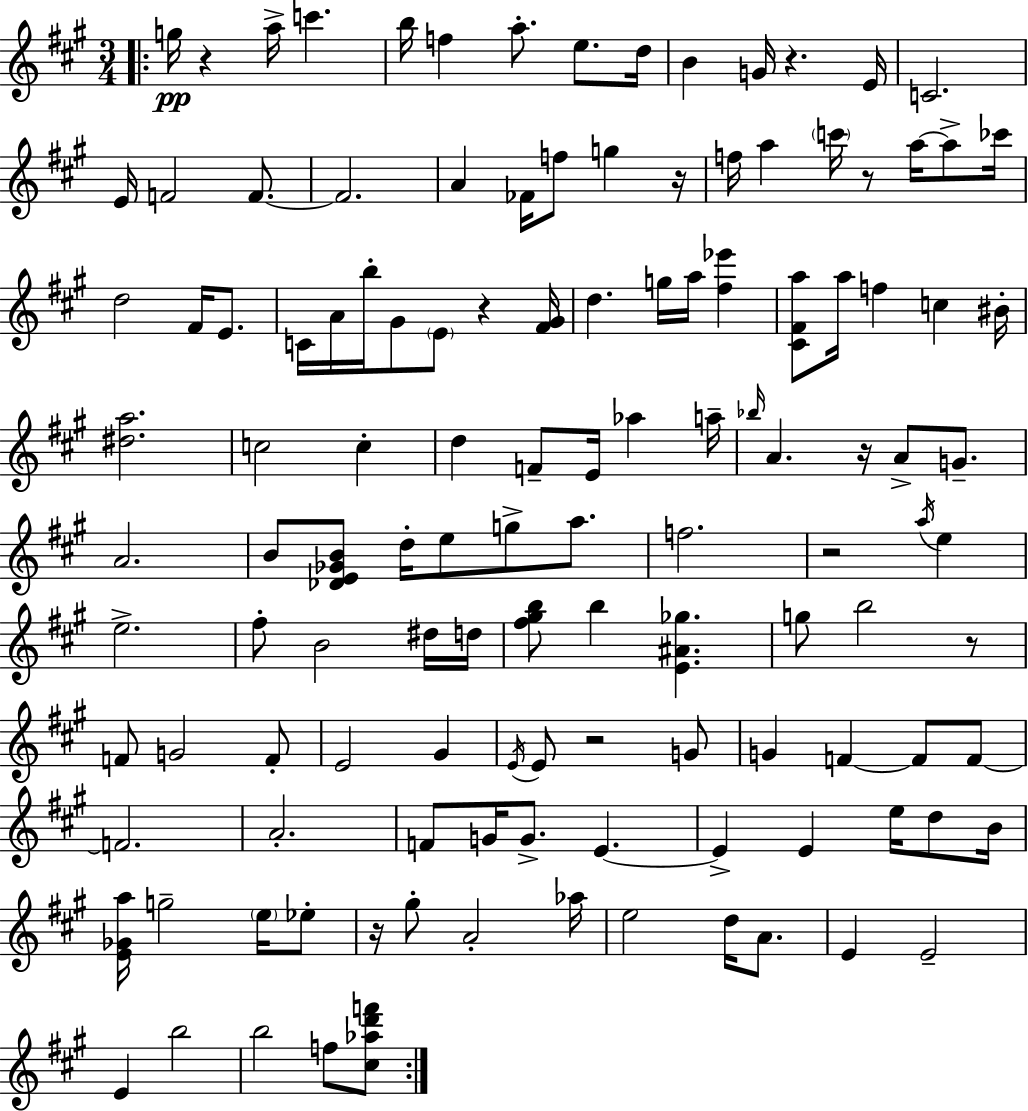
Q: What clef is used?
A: treble